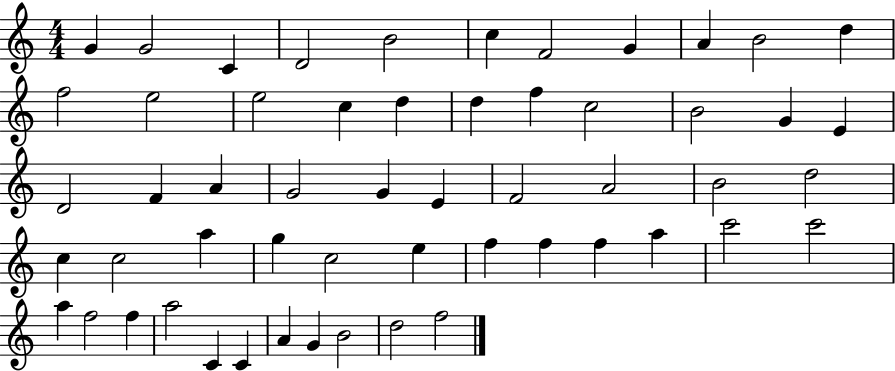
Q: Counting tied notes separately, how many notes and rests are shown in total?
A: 55